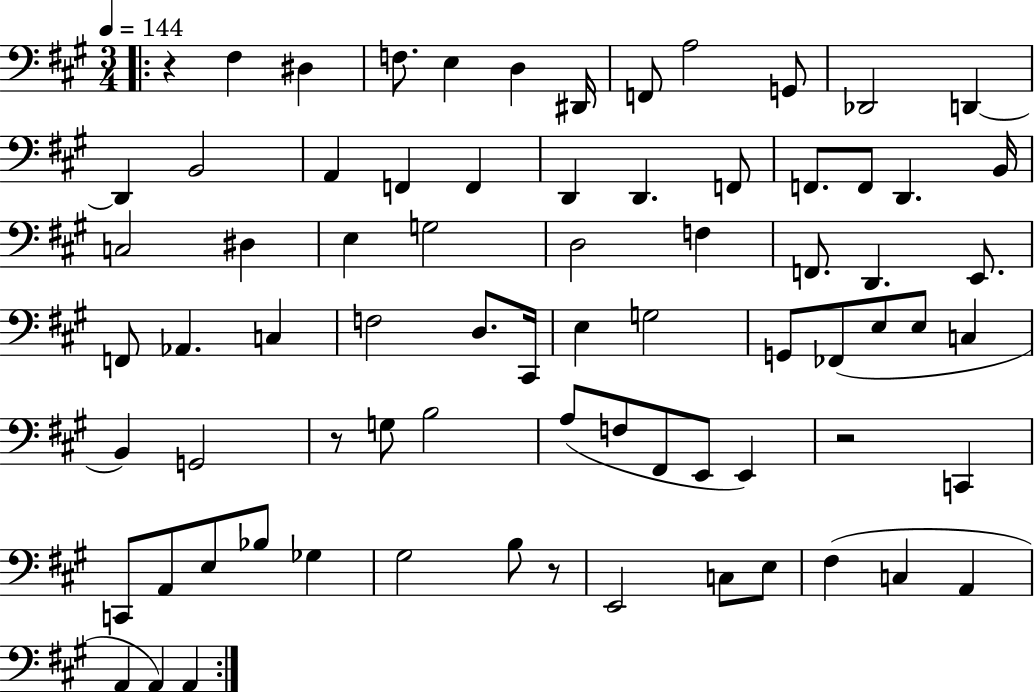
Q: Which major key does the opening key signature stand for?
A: A major